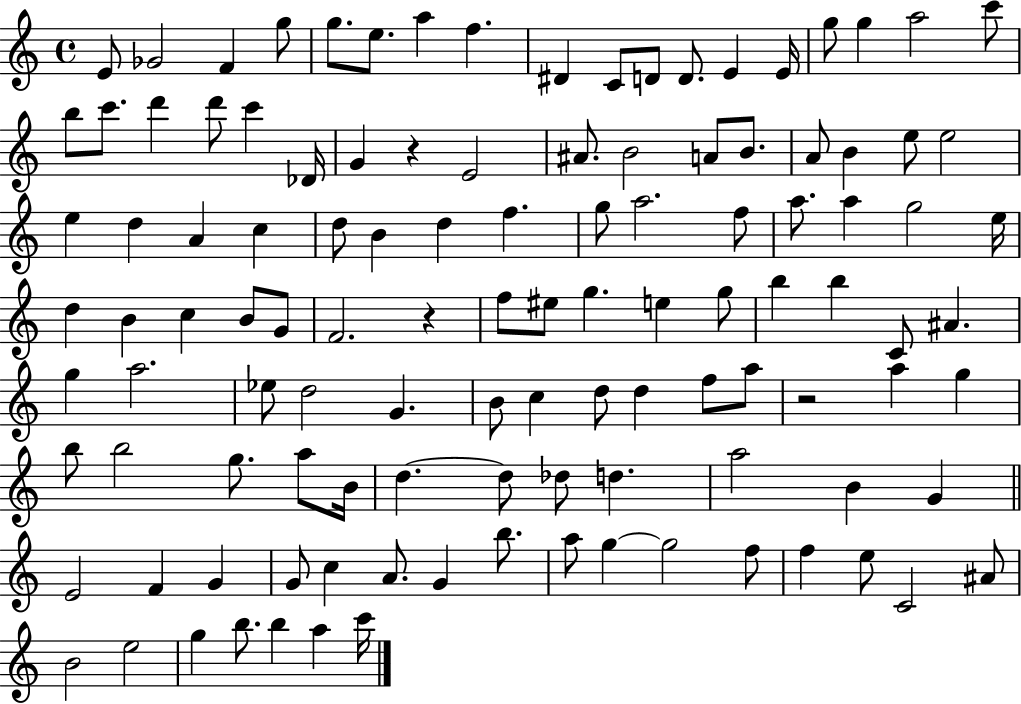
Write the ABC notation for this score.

X:1
T:
M:C
L:1/8
K:C
E _G4 F2 =g | g3/2 e3/2 a2 f3 | ^D2 C =D =D3/2 E2 E/2 | g g2 a4 c' |
b c'3/2 d'2 d' c'2 _D/2 | G2 z2 E4 | ^A3/2 B4 =A B3/2 | A B2 e e4 |
e2 d2 A2 c2 | d B2 d2 f3 | g a6 f | a3/2 a2 g4 e/2 |
d2 B2 c2 B G | F6 z2 | f ^e g3 =e2 g | b2 b2 C ^A3 |
g2 a6 | _e d4 G3 | B c2 d d2 f a | z4 a2 g2 |
b b4 g3/2 a B/2 | d3- d _d =d3 | a4 B2 G2 ||
K:C
E4 F2 G2 | G c2 A3/2 G2 b3/2 | a g2- g4 f | f2 e C4 ^A |
B4 e4 | g2 b3/2 b2 a2 c'/2 |]